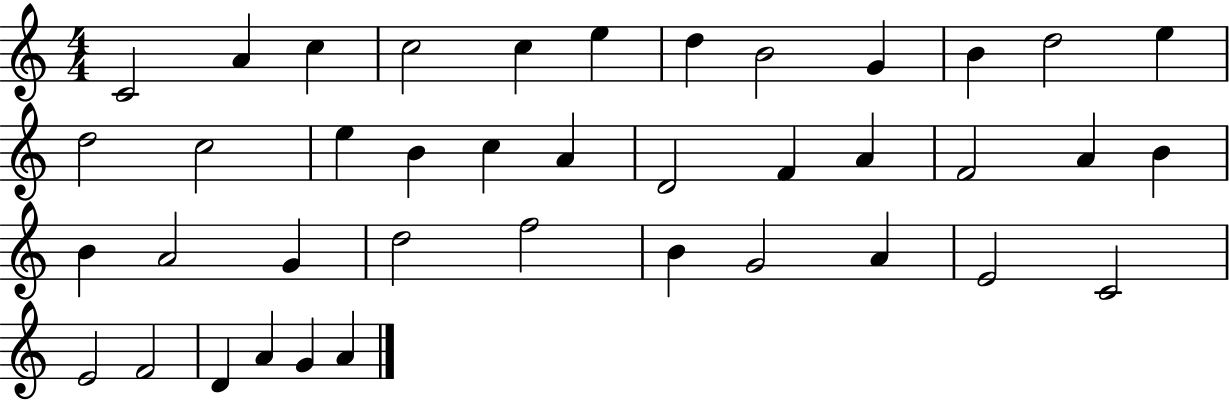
C4/h A4/q C5/q C5/h C5/q E5/q D5/q B4/h G4/q B4/q D5/h E5/q D5/h C5/h E5/q B4/q C5/q A4/q D4/h F4/q A4/q F4/h A4/q B4/q B4/q A4/h G4/q D5/h F5/h B4/q G4/h A4/q E4/h C4/h E4/h F4/h D4/q A4/q G4/q A4/q